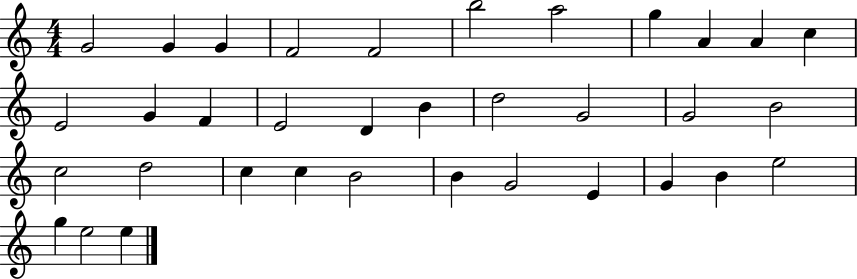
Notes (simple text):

G4/h G4/q G4/q F4/h F4/h B5/h A5/h G5/q A4/q A4/q C5/q E4/h G4/q F4/q E4/h D4/q B4/q D5/h G4/h G4/h B4/h C5/h D5/h C5/q C5/q B4/h B4/q G4/h E4/q G4/q B4/q E5/h G5/q E5/h E5/q